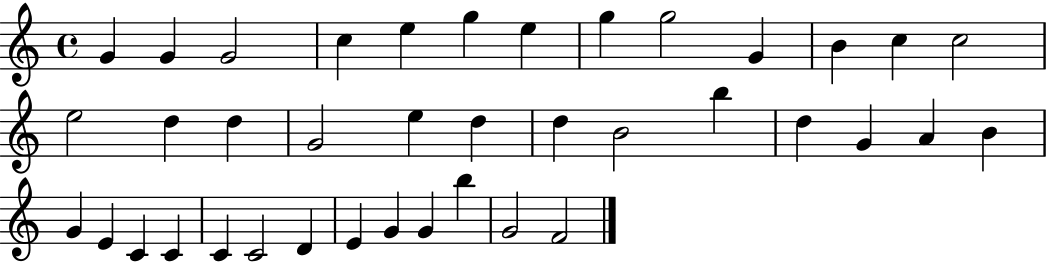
{
  \clef treble
  \time 4/4
  \defaultTimeSignature
  \key c \major
  g'4 g'4 g'2 | c''4 e''4 g''4 e''4 | g''4 g''2 g'4 | b'4 c''4 c''2 | \break e''2 d''4 d''4 | g'2 e''4 d''4 | d''4 b'2 b''4 | d''4 g'4 a'4 b'4 | \break g'4 e'4 c'4 c'4 | c'4 c'2 d'4 | e'4 g'4 g'4 b''4 | g'2 f'2 | \break \bar "|."
}